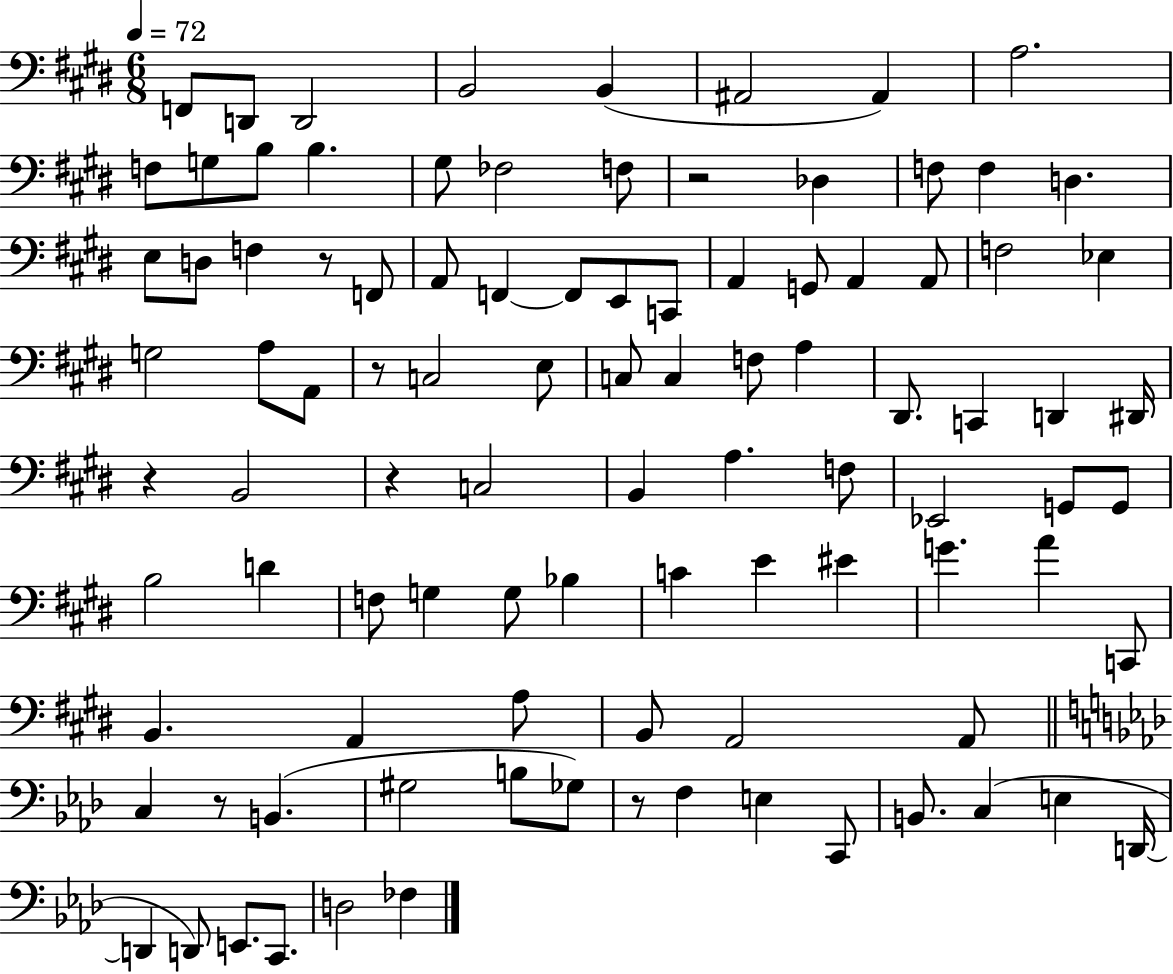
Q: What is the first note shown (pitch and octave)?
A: F2